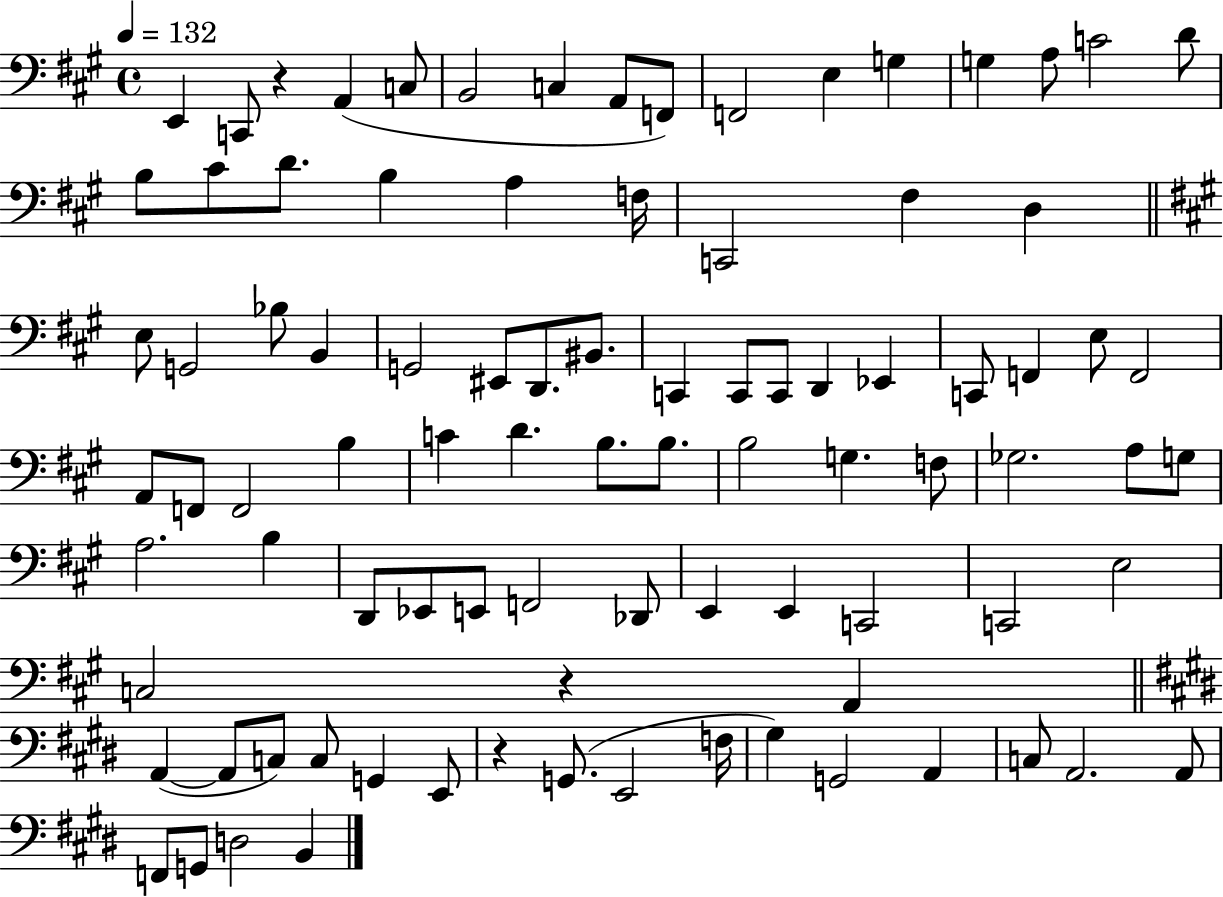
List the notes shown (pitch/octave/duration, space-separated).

E2/q C2/e R/q A2/q C3/e B2/h C3/q A2/e F2/e F2/h E3/q G3/q G3/q A3/e C4/h D4/e B3/e C#4/e D4/e. B3/q A3/q F3/s C2/h F#3/q D3/q E3/e G2/h Bb3/e B2/q G2/h E#2/e D2/e. B#2/e. C2/q C2/e C2/e D2/q Eb2/q C2/e F2/q E3/e F2/h A2/e F2/e F2/h B3/q C4/q D4/q. B3/e. B3/e. B3/h G3/q. F3/e Gb3/h. A3/e G3/e A3/h. B3/q D2/e Eb2/e E2/e F2/h Db2/e E2/q E2/q C2/h C2/h E3/h C3/h R/q A2/q A2/q A2/e C3/e C3/e G2/q E2/e R/q G2/e. E2/h F3/s G#3/q G2/h A2/q C3/e A2/h. A2/e F2/e G2/e D3/h B2/q